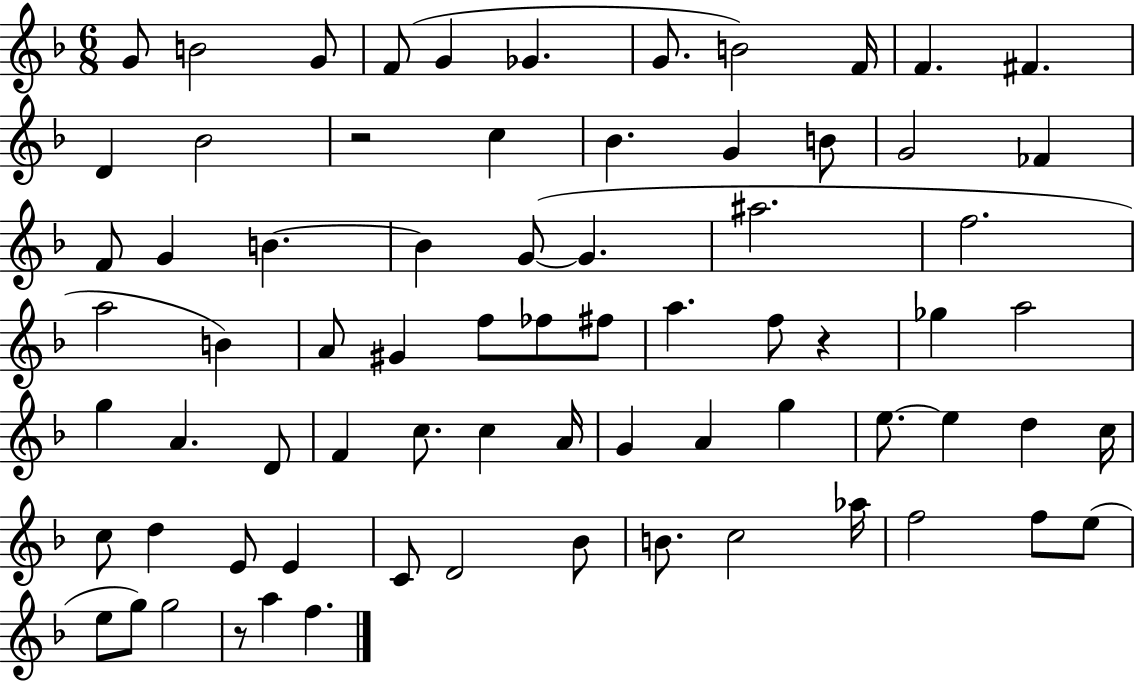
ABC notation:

X:1
T:
M:6/8
L:1/8
K:F
G =B4 G | (F G2 _G3 | G3/2 =B4) F/2 | F3 ^F3 |
D2 B4 | z4 c2 | B3 G2 =B | G4 _F2 |
F G2 =B3- | =B2 (G- G3 | ^a6 | f6 |
a4 =B2) | A ^G2 f _f ^f | a3 f z2 | _g2 a4 |
g2 A3 D | F2 c3/2 c2 A/2 | G2 A2 g2 | e3/2- e2 d2 c/2 |
c d2 E E2 | C D4 B | =B3/2 c4 _a/2 | f4 f (e |
e g) g4 | z a2 f3 |]